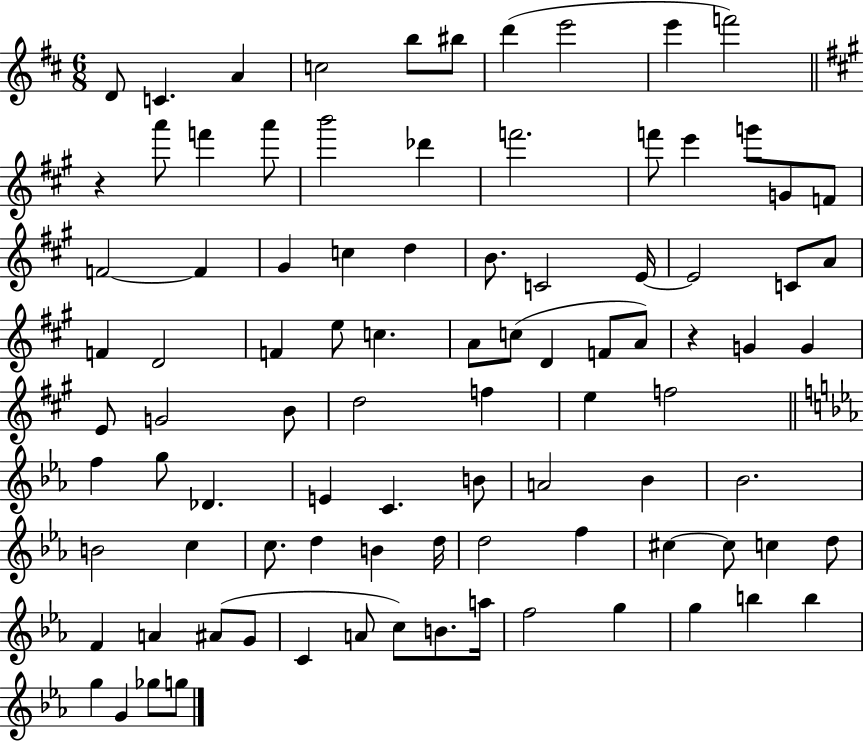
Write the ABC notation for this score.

X:1
T:
M:6/8
L:1/8
K:D
D =C3 A2 | =c4 b ^b | (d'2 e'4 | e'2 =f'4) ||
K:A
z2 a' =f'2 a' | b'4 _d'2 | =f'6 | =f' e'2 =g' =G =F |
=F4- =F2 | G2 =c2 d2 | B3/2 =C4 E/2- | E4 =C A |
=F2 D4 | =F2 e =c3 | A (=c D2 =F A) | z2 =G2 =G2 |
E =G4 B | d4 =f2 | e2 =f4 ||
K:Eb
f2 g _D3 | =E2 C3 =B | =A4 B2 | B6 |
=B4 c2 | c3/2 d2 =B2 d/2 | d4 f2 | ^c2- ^c =c2 d |
F2 =A2 (^A G | C2 =A c) =B3/2 =a/2 | f4 g2 | g2 =b2 =b2 |
g2 G2 _g =g |]